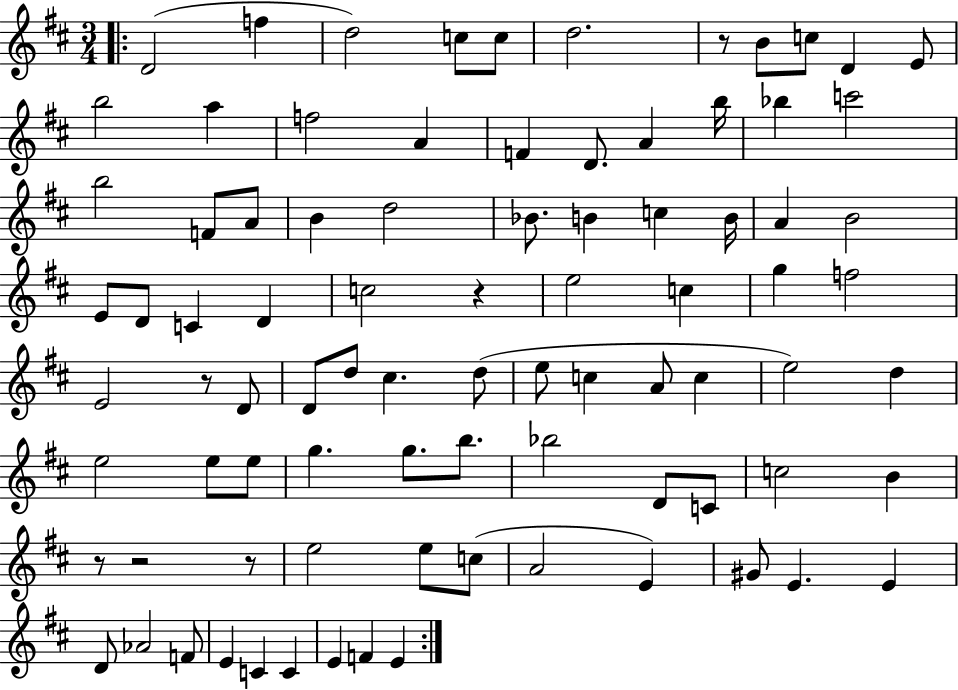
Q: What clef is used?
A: treble